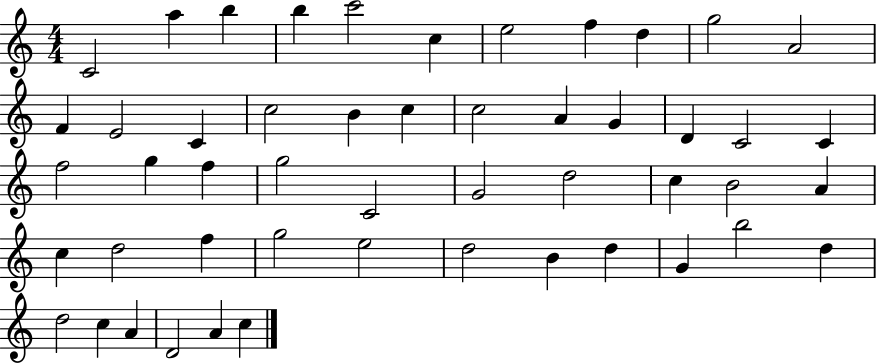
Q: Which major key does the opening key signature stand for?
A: C major